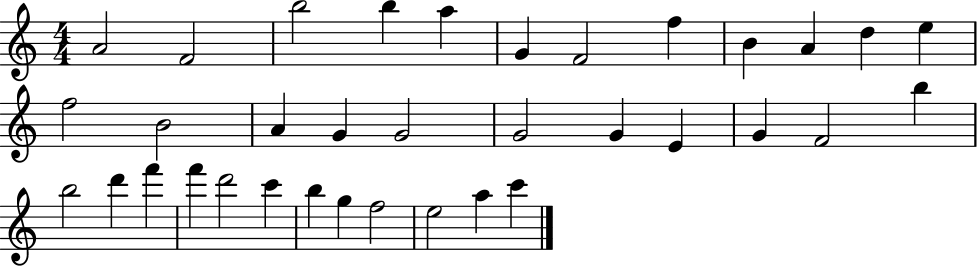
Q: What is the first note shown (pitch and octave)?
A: A4